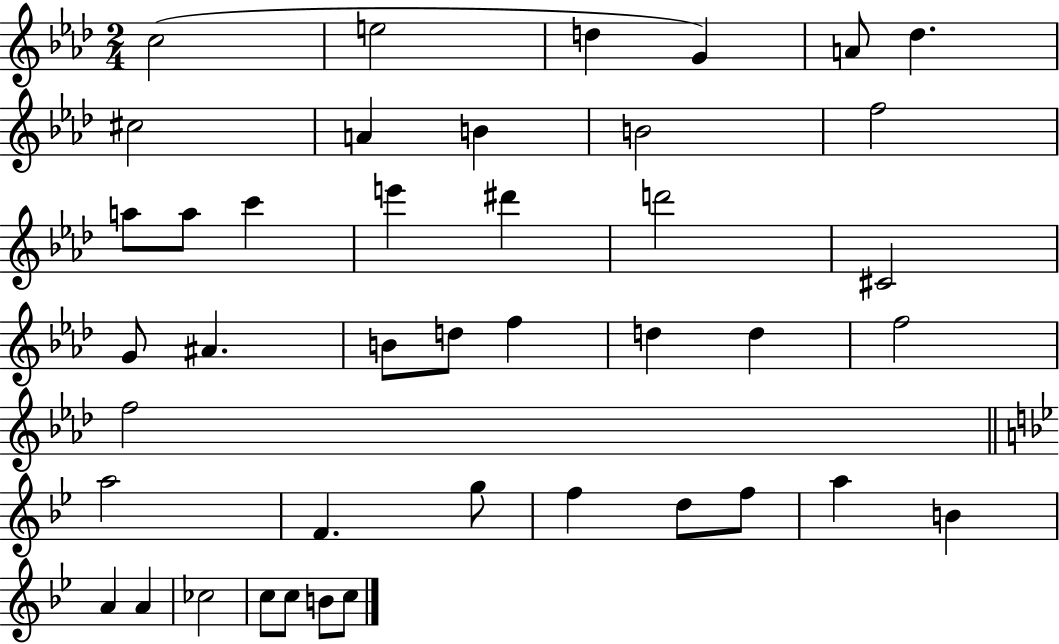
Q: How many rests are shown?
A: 0